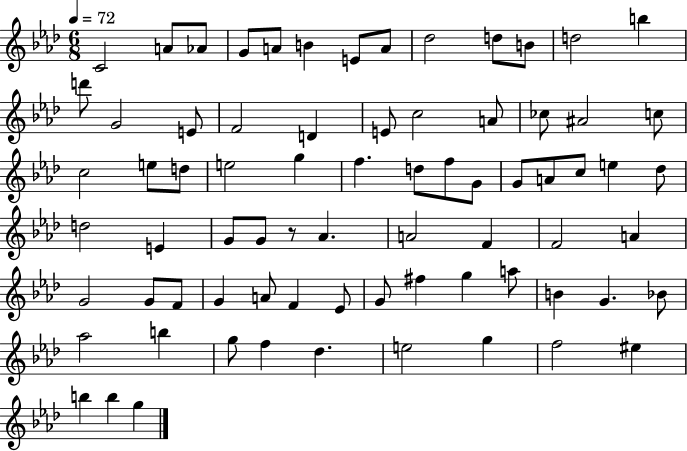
{
  \clef treble
  \numericTimeSignature
  \time 6/8
  \key aes \major
  \tempo 4 = 72
  c'2 a'8 aes'8 | g'8 a'8 b'4 e'8 a'8 | des''2 d''8 b'8 | d''2 b''4 | \break d'''8 g'2 e'8 | f'2 d'4 | e'8 c''2 a'8 | ces''8 ais'2 c''8 | \break c''2 e''8 d''8 | e''2 g''4 | f''4. d''8 f''8 g'8 | g'8 a'8 c''8 e''4 des''8 | \break d''2 e'4 | g'8 g'8 r8 aes'4. | a'2 f'4 | f'2 a'4 | \break g'2 g'8 f'8 | g'4 a'8 f'4 ees'8 | g'8 fis''4 g''4 a''8 | b'4 g'4. bes'8 | \break aes''2 b''4 | g''8 f''4 des''4. | e''2 g''4 | f''2 eis''4 | \break b''4 b''4 g''4 | \bar "|."
}